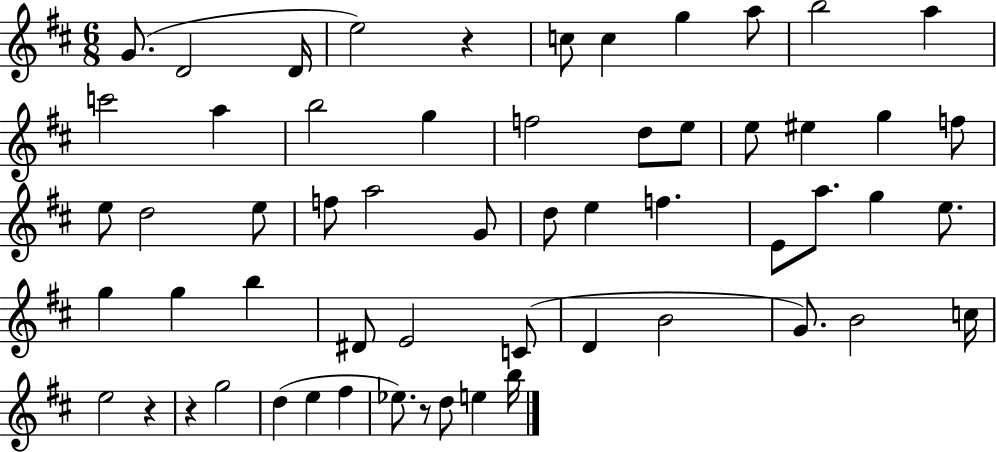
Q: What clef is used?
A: treble